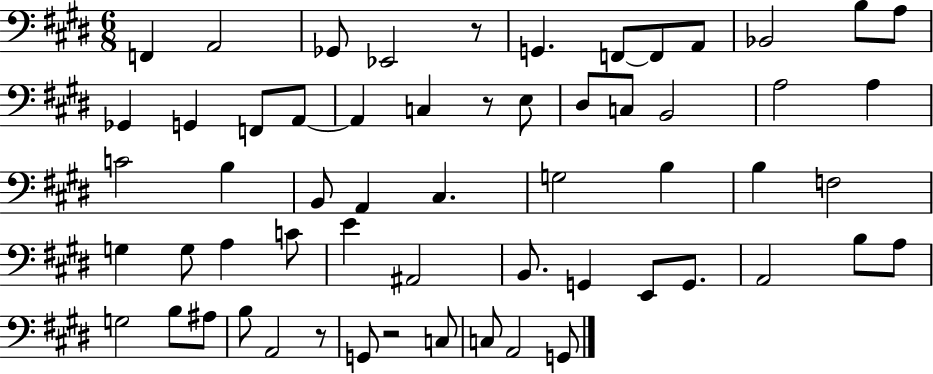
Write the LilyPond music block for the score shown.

{
  \clef bass
  \numericTimeSignature
  \time 6/8
  \key e \major
  f,4 a,2 | ges,8 ees,2 r8 | g,4. f,8~ f,8 a,8 | bes,2 b8 a8 | \break ges,4 g,4 f,8 a,8~ | a,4 c4 r8 e8 | dis8 c8 b,2 | a2 a4 | \break c'2 b4 | b,8 a,4 cis4. | g2 b4 | b4 f2 | \break g4 g8 a4 c'8 | e'4 ais,2 | b,8. g,4 e,8 g,8. | a,2 b8 a8 | \break g2 b8 ais8 | b8 a,2 r8 | g,8 r2 c8 | c8 a,2 g,8 | \break \bar "|."
}